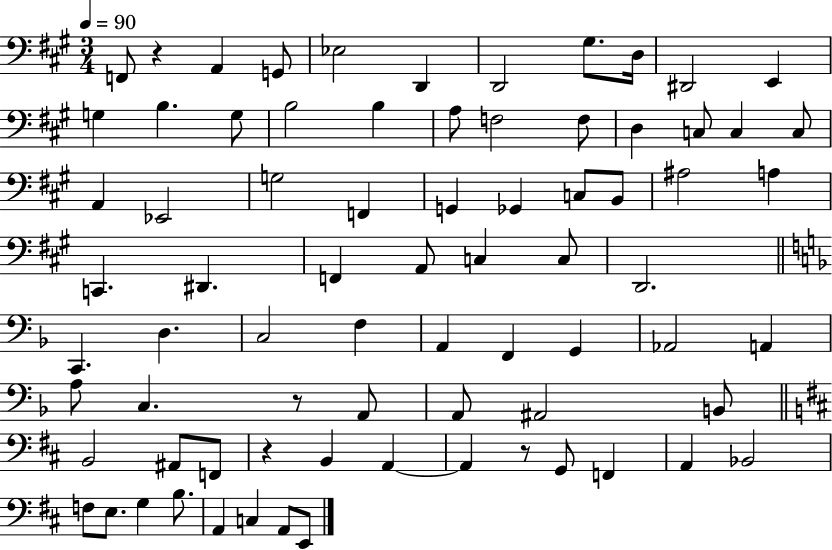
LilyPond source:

{
  \clef bass
  \numericTimeSignature
  \time 3/4
  \key a \major
  \tempo 4 = 90
  f,8 r4 a,4 g,8 | ees2 d,4 | d,2 gis8. d16 | dis,2 e,4 | \break g4 b4. g8 | b2 b4 | a8 f2 f8 | d4 c8 c4 c8 | \break a,4 ees,2 | g2 f,4 | g,4 ges,4 c8 b,8 | ais2 a4 | \break c,4. dis,4. | f,4 a,8 c4 c8 | d,2. | \bar "||" \break \key f \major c,4. d4. | c2 f4 | a,4 f,4 g,4 | aes,2 a,4 | \break a8 c4. r8 a,8 | a,8 ais,2 b,8 | \bar "||" \break \key d \major b,2 ais,8 f,8 | r4 b,4 a,4~ | a,4 r8 g,8 f,4 | a,4 bes,2 | \break f8 e8. g4 b8. | a,4 c4 a,8 e,8 | \bar "|."
}